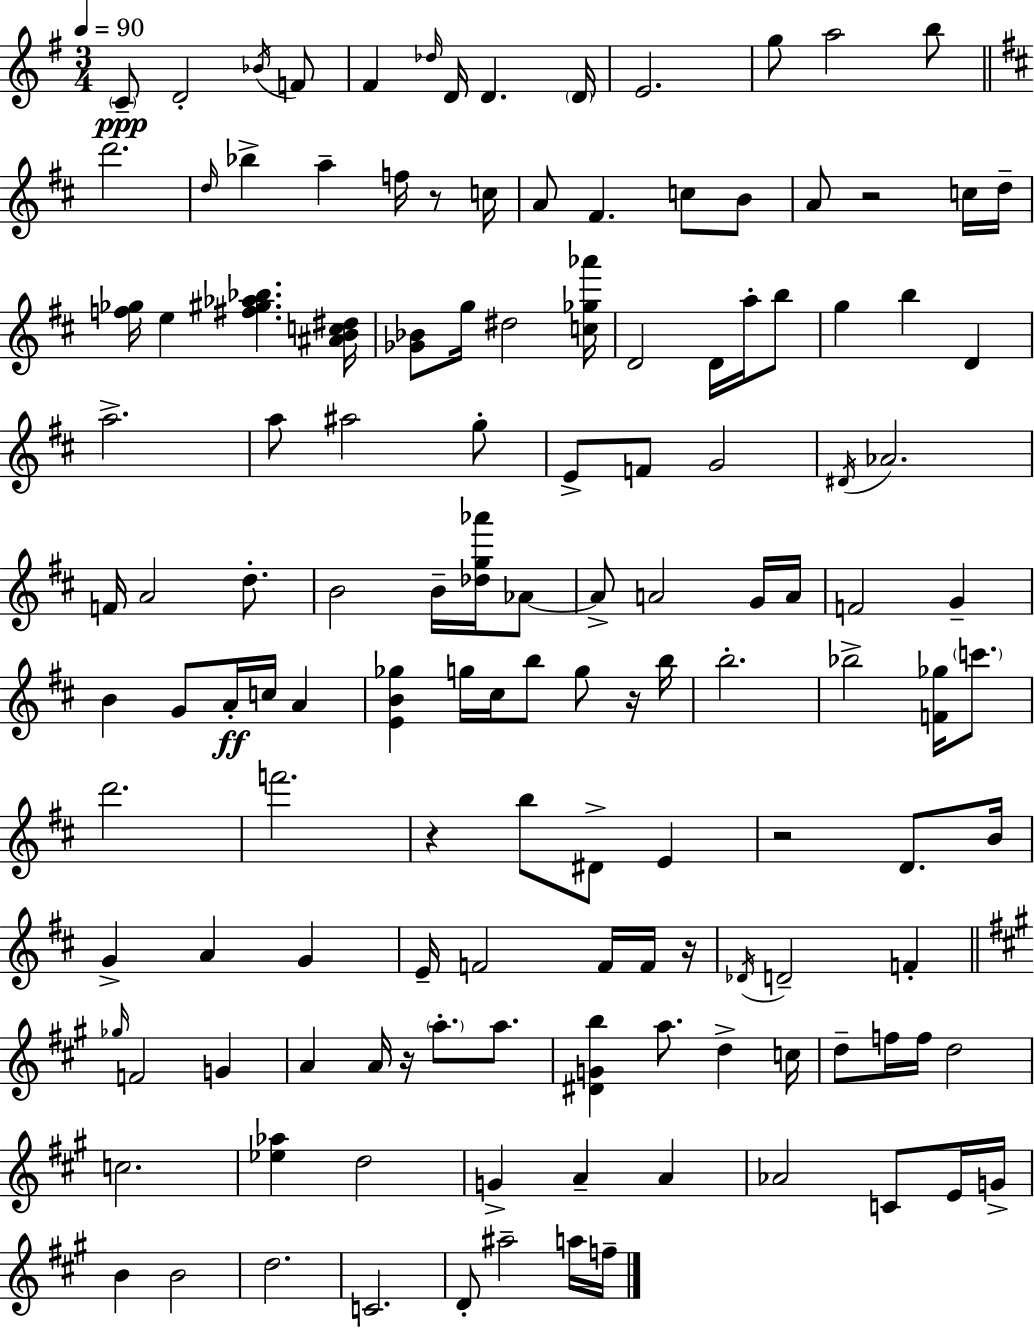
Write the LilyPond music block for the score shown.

{
  \clef treble
  \numericTimeSignature
  \time 3/4
  \key g \major
  \tempo 4 = 90
  \parenthesize c'8--\ppp d'2-. \acciaccatura { bes'16 } f'8 | fis'4 \grace { des''16 } d'16 d'4. \parenthesize d'16 | e'2. | g''8 a''2 b''8 | \break \bar "||" \break \key d \major d'''2. | \grace { d''16 } bes''4-> a''4-- f''16 r8 c''16 | a'8 fis'4. c''8 b'8 | a'8 r2 c''16 d''16-- | \break <f'' ges''>16 e''4 <fis'' gis'' aes'' bes''>4. <ais' b' c'' dis''>16 | <ges' bes'>8 g''16 dis''2 <c'' ges'' aes'''>16 | d'2 d'16 a''16-. b''8 | g''4 b''4 d'4 | \break a''2.-> | a''8 ais''2 g''8-. | e'8-> f'8 g'2 | \acciaccatura { dis'16 } aes'2. | \break f'16 a'2 d''8.-. | b'2 b'16-- <des'' g'' aes'''>16 aes'8~ | aes'8-> a'2 g'16 a'16 | f'2 g'4-- | \break b'4 g'8 a'16-.\ff c''16 a'4 | <e' b' ges''>4 g''16 cis''16 b''8 g''8 r16 b''16 | b''2.-. | bes''2-> <f' ges''>16 \parenthesize c'''8. | \break d'''2. | f'''2. | r4 b''8 dis'8-> e'4 | r2 d'8. b'16 | \break g'4-> a'4 g'4 | e'16-- f'2 f'16 f'16 r16 | \acciaccatura { des'16 } d'2-- f'4-. | \bar "||" \break \key a \major \grace { ges''16 } f'2 g'4 | a'4 a'16 r16 \parenthesize a''8.-. a''8. | <dis' g' b''>4 a''8. d''4-> c''16 | d''8-- f''16 f''16 d''2 | \break c''2. | <ees'' aes''>4 d''2 | g'4-> a'4-- a'4 | aes'2 c'8 e'16 g'16-> | \break b'4 b'2 | d''2. | c'2. | d'8-. ais''2-- a''16 f''16-- | \break \bar "|."
}